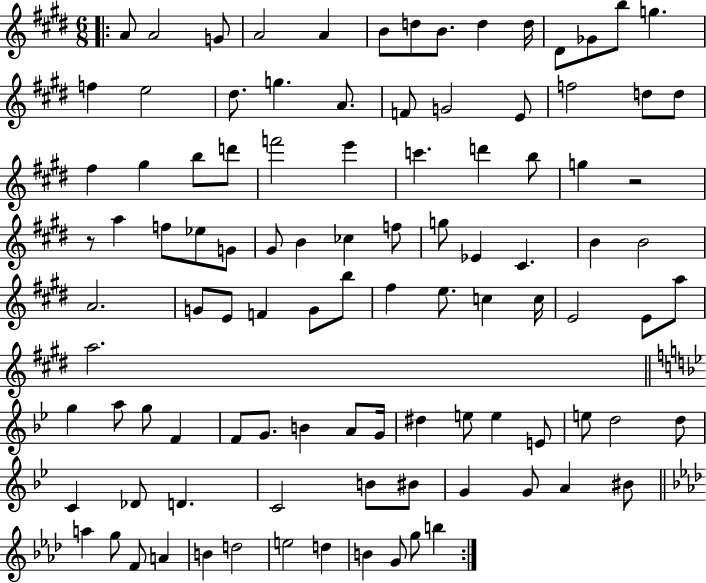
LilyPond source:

{
  \clef treble
  \numericTimeSignature
  \time 6/8
  \key e \major
  \repeat volta 2 { \bar ".|:" a'8 a'2 g'8 | a'2 a'4 | b'8 d''8 b'8. d''4 d''16 | dis'8 ges'8 b''8 g''4. | \break f''4 e''2 | dis''8. g''4. a'8. | f'8 g'2 e'8 | f''2 d''8 d''8 | \break fis''4 gis''4 b''8 d'''8 | f'''2 e'''4 | c'''4. d'''4 b''8 | g''4 r2 | \break r8 a''4 f''8 ees''8 g'8 | gis'8 b'4 ces''4 f''8 | g''8 ees'4 cis'4. | b'4 b'2 | \break a'2. | g'8 e'8 f'4 g'8 b''8 | fis''4 e''8. c''4 c''16 | e'2 e'8 a''8 | \break a''2. | \bar "||" \break \key bes \major g''4 a''8 g''8 f'4 | f'8 g'8. b'4 a'8 g'16 | dis''4 e''8 e''4 e'8 | e''8 d''2 d''8 | \break c'4 des'8 d'4. | c'2 b'8 bis'8 | g'4 g'8 a'4 bis'8 | \bar "||" \break \key aes \major a''4 g''8 f'8 a'4 | b'4 d''2 | e''2 d''4 | b'4 g'8 g''8 b''4 | \break }
}